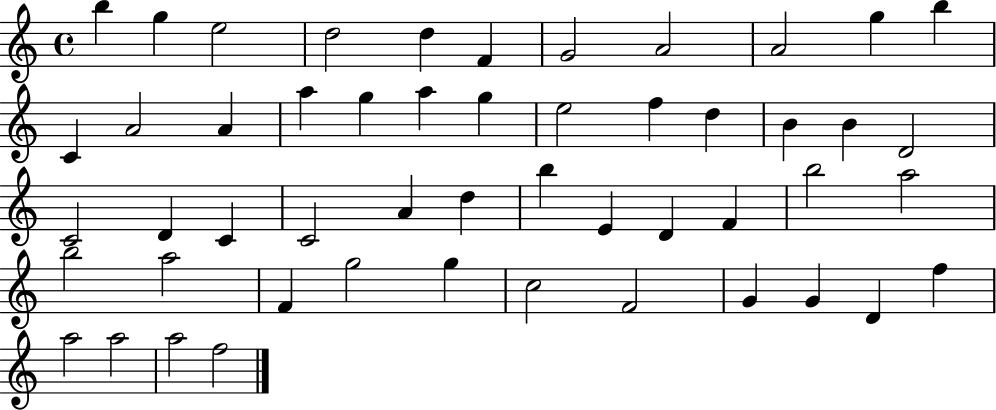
X:1
T:
M:C
L:1/8
K:C
b2 g2 e4 | d4 d2 F2 | G4 A4 | A4 g2 b2 |
C2 A4 A2 | a2 g2 a2 g2 | e4 f2 d2 | B2 B2 D4 |
C4 D2 C2 | C4 A2 d2 | b2 E2 D2 F2 | b4 a4 |
b4 a4 | F2 g4 g2 | c4 F4 | G2 G2 D2 f2 |
a4 a4 | a4 f4 |]